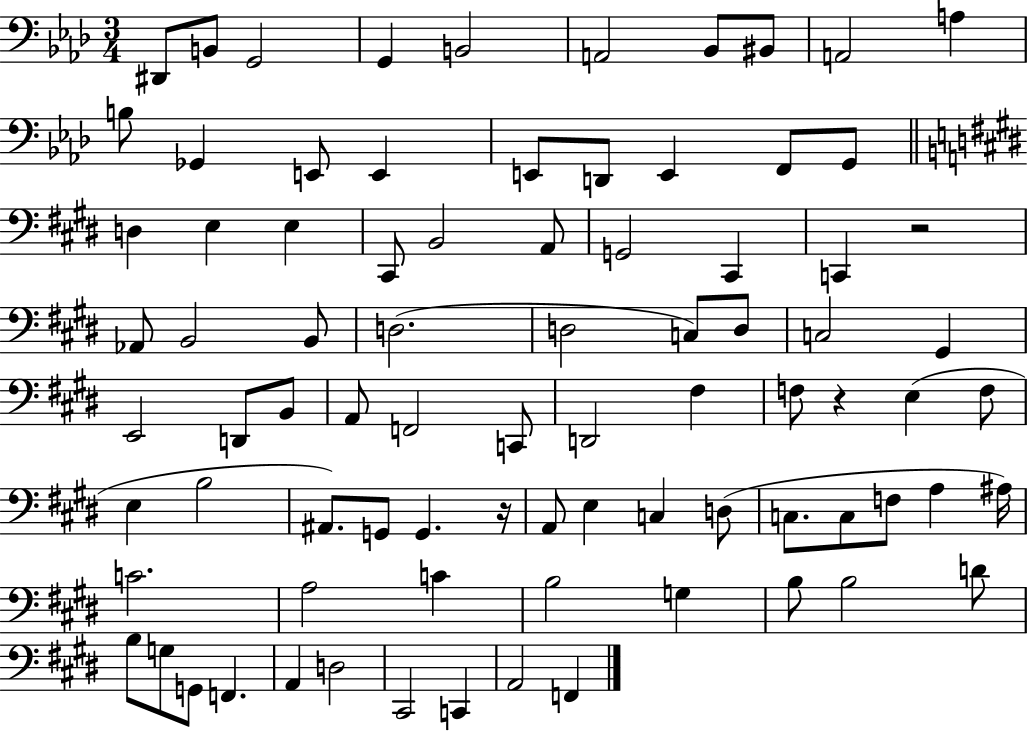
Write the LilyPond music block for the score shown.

{
  \clef bass
  \numericTimeSignature
  \time 3/4
  \key aes \major
  dis,8 b,8 g,2 | g,4 b,2 | a,2 bes,8 bis,8 | a,2 a4 | \break b8 ges,4 e,8 e,4 | e,8 d,8 e,4 f,8 g,8 | \bar "||" \break \key e \major d4 e4 e4 | cis,8 b,2 a,8 | g,2 cis,4 | c,4 r2 | \break aes,8 b,2 b,8 | d2.( | d2 c8) d8 | c2 gis,4 | \break e,2 d,8 b,8 | a,8 f,2 c,8 | d,2 fis4 | f8 r4 e4( f8 | \break e4 b2 | ais,8.) g,8 g,4. r16 | a,8 e4 c4 d8( | c8. c8 f8 a4 ais16) | \break c'2. | a2 c'4 | b2 g4 | b8 b2 d'8 | \break b8 g8 g,8 f,4. | a,4 d2 | cis,2 c,4 | a,2 f,4 | \break \bar "|."
}